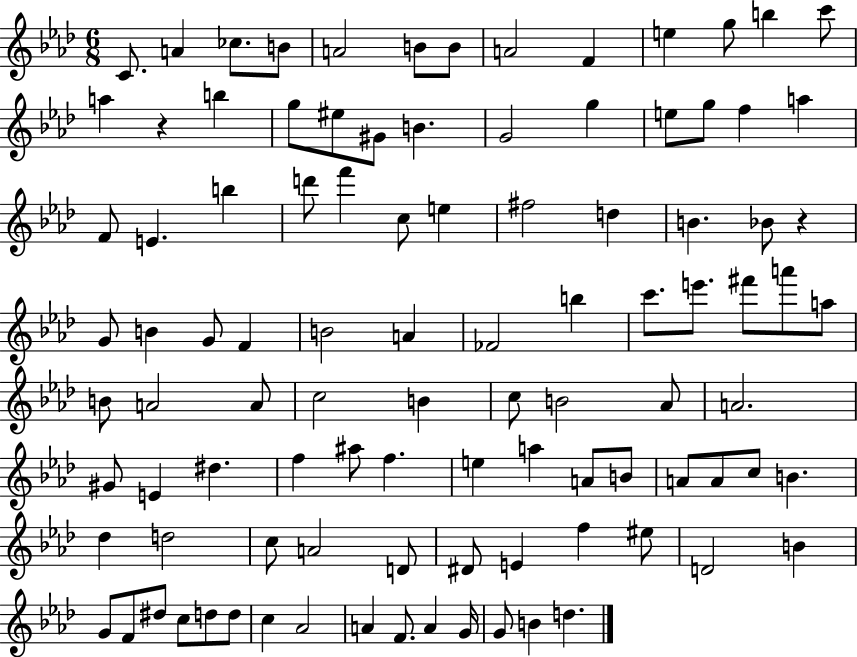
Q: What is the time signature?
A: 6/8